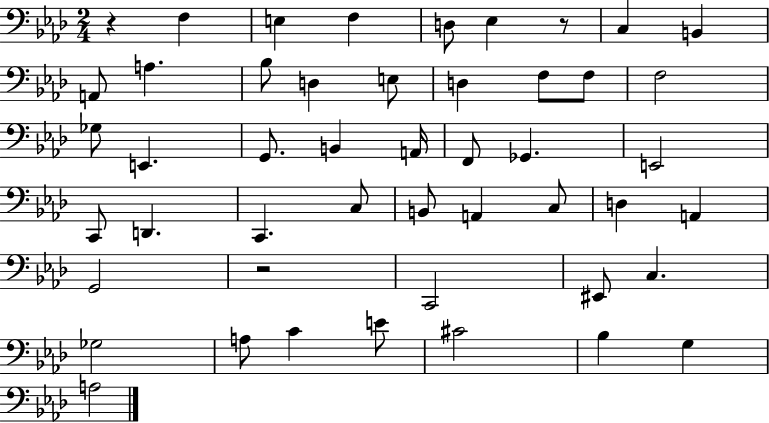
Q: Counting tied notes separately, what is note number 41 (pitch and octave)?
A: E4